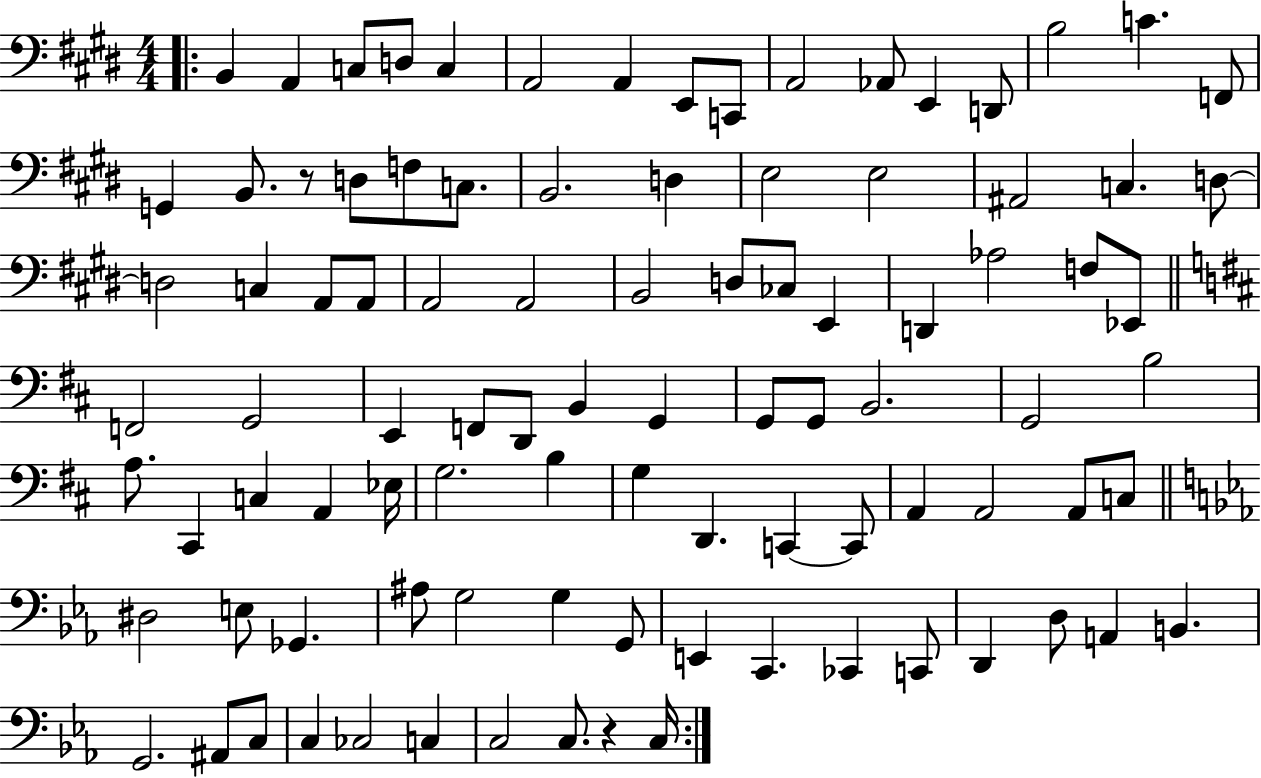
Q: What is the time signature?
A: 4/4